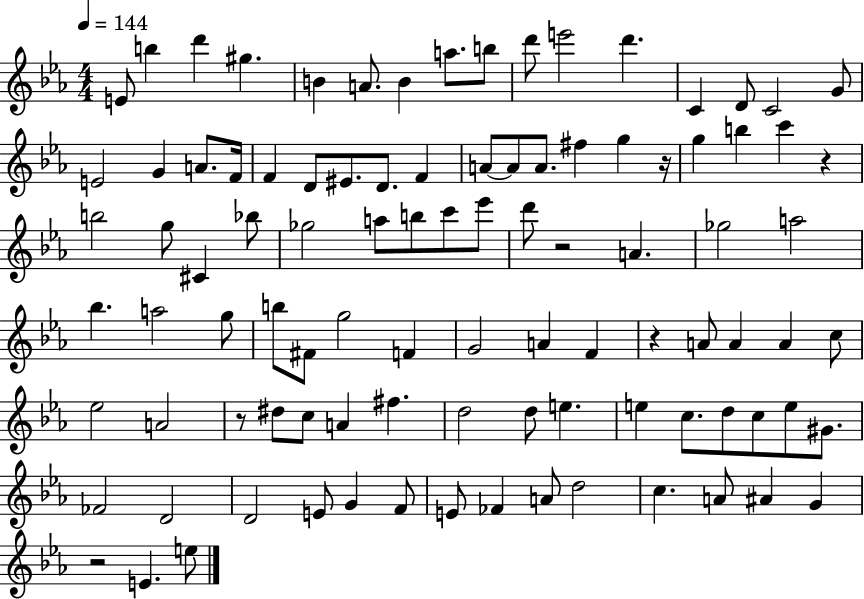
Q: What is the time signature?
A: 4/4